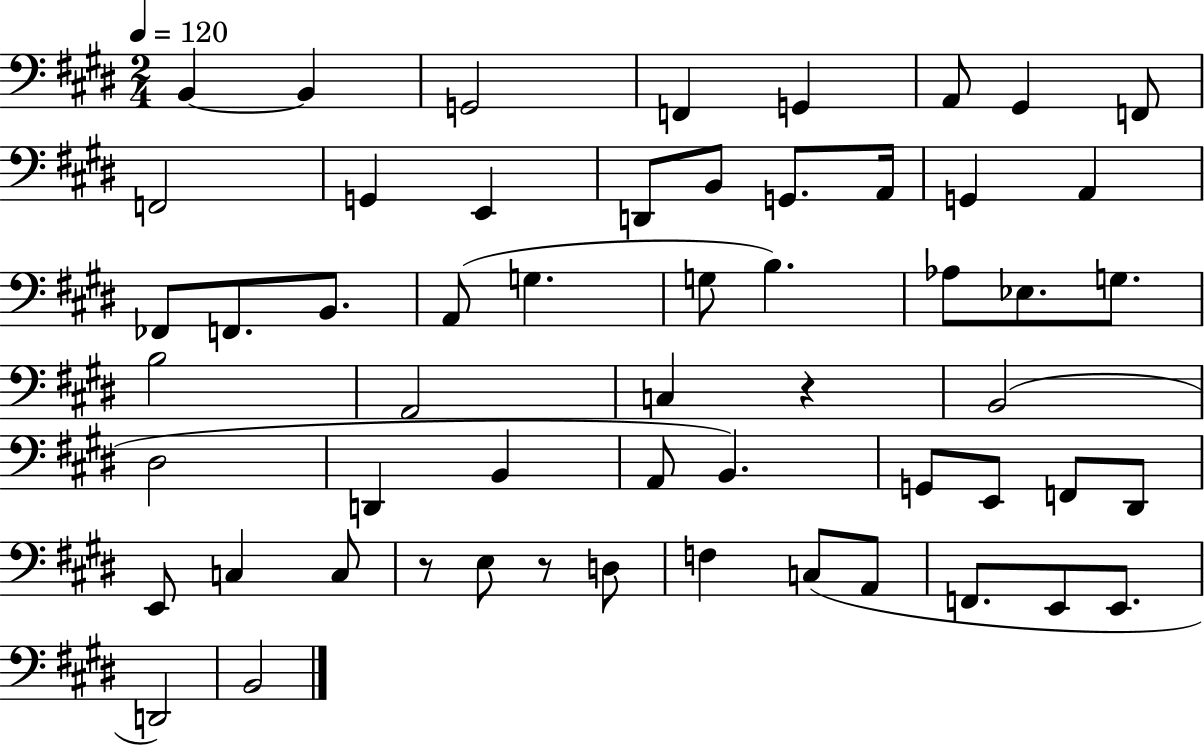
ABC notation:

X:1
T:
M:2/4
L:1/8
Q:1/4=120
K:E clef=bass
B,,2- B,,2 | =G,,4 | =F,,2 =G,,2 | A,, G,,2 =F,, |
=F,,4 | =G,,2 E,,2 | =D,, B,, =G,,3/2 A,,/2 | =G,,2 A,,2 |
_F,, =F,,3/2 B,,3/2 | (A,, =G,3 | =G, B,3) | _A, _E,3/2 =G,3/2 |
B,4 | A,,4 | =C,2 z2 | (B,,4 |
D,4 | =D,,2 B,,2 | A,, B,,3) | =G,, E,, =F,, D,, |
E,, =C,2 =C, | z E, z =D, | =F,2 (=C, A,, | =F,,3/2 E,, E,,3/2 |
=D,,4) | B,,4 |]